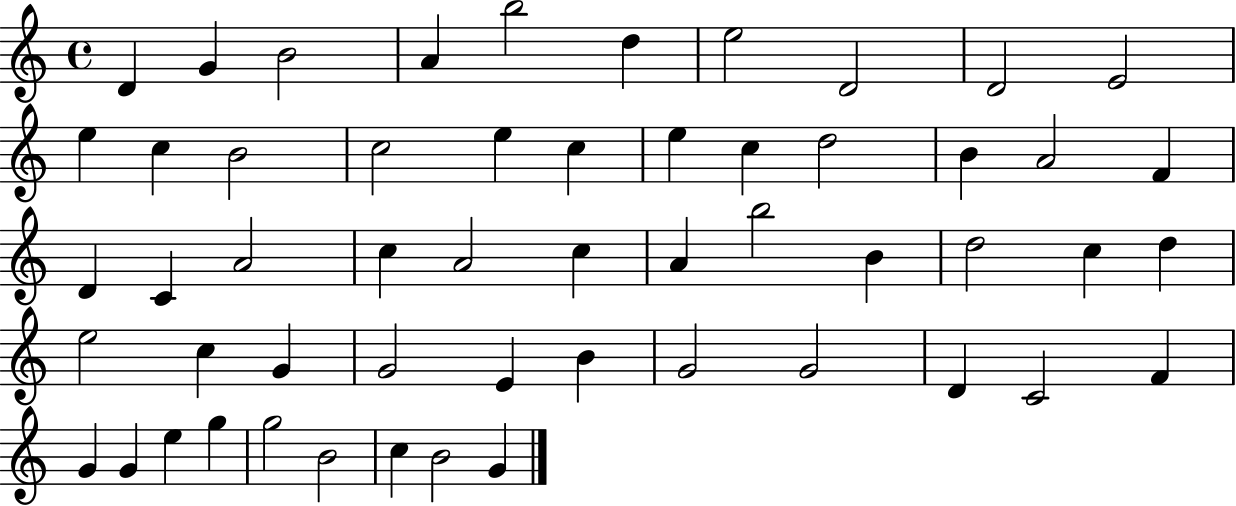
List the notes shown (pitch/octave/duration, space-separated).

D4/q G4/q B4/h A4/q B5/h D5/q E5/h D4/h D4/h E4/h E5/q C5/q B4/h C5/h E5/q C5/q E5/q C5/q D5/h B4/q A4/h F4/q D4/q C4/q A4/h C5/q A4/h C5/q A4/q B5/h B4/q D5/h C5/q D5/q E5/h C5/q G4/q G4/h E4/q B4/q G4/h G4/h D4/q C4/h F4/q G4/q G4/q E5/q G5/q G5/h B4/h C5/q B4/h G4/q